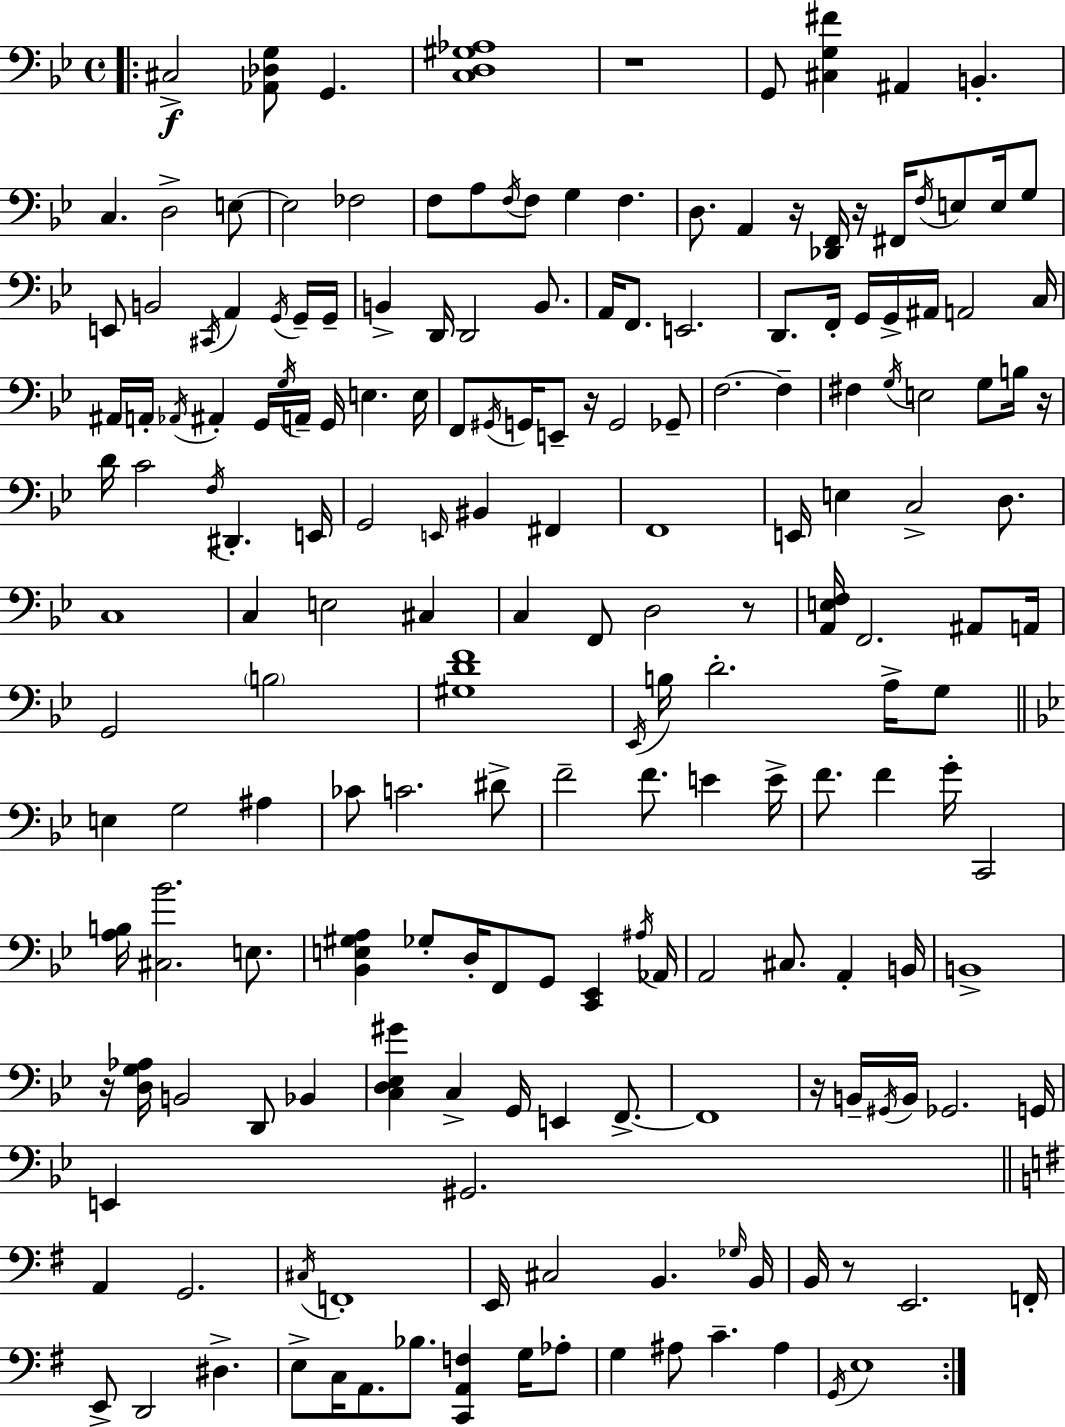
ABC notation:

X:1
T:
M:C
L:1/8
K:Gm clef=bass
|: !f!!accent!^C,4 [_A,,_D,G,] G,,3 | [C,D,^G,_A,]8 | z8 | G,, [^C,G,^F]2 ^A,,2 .=B,,3 |
C,3 !accent!D,4 =E,- | =E,4 _F,4 | F, A, {/F,/2} F, G,2 F,3 | D,3/2 A,,2 z/2 [_D,,F,,]/2 z/2 ^F,,/2 {/=F,/2} =E, =E,/2 G, |
=E,, =B,,4 {/^C,,/2} A,,2 {/G,,/2} !tenuto!G,,/2 !tenuto!G,,/2 | !accent!=B,,2 D,,/2 D,,4 =B,,3/2 | A,,/2 F,,3/2 =E,,6 | D,,3/2 .F,,/2 G,,/2 !accent!G,,/2 ^A,,/2 =A,,4 C,/2 |
^A,,/2 .=A,,/2 {/_A,,/2} .^A,,2 G,,/2 {/G,/2} !tenuto!=A,,/2 G,,/2 =E,3 =E,/2 | F,, {/^G,,/2} =G,,/2 !tenuto!=E,, z/2 =G,,4 !tenuto!_G,, | F,6- !tenuto!F,2 | ^F,2 {/G,/2} =E,4 G, =B,/2 z/2 |
D/2 C4 {/F,/2} .^D,,3 =E,,/2 | G,,4 {=E,,/2} ^B,,2 ^F,,2 | F,,8 | =E,,/2 =E,2 !accent!C,4 D,3/2 |
C,8 | C,2 =E,4 ^C,2 | C,2 F,, D,4 z | [A,,=E,F,]/2 F,,6 ^A,, =A,,/2 |
G,,4 =B,4 | [^G,DF]8 | {/E,,/2} =B,/2 .D6 !accent!A,/2 G, ||
K:Bb clef=bass
=E,2 G,4 ^A,2 | _C =C6 !accent!^D | !tenuto!F4 F3/2 =E2 !accent!=E/2 | F3/2 F2 .G/2 C,,4 |
[A,=B,]/2 [^C,_B]6 =E,3/2 | [B,,=E,^G,A,]2 ._G, .D,/2 F,, =G,, [C,,_E,,]2 {/^A,/2} _A,,/2 | A,,4 ^C,3/2 .A,,2 =B,,/2 | !accent!=B,,8 |
z/2 [D,G,_A,]/2 =B,,4 D,, _B,,2 | [C,D,E,^G]2 !accent!C,2 =G,,/2 =E,,2 !accent!F,,3/2- | F,,8 | z/2 !tenuto!=B,,/2 {/^G,,/2} =B,,/2 _G,,6 =G,,/2 |
=E,,2 ^G,,6 ||
K:G clef=bass
A,,2 G,,6 | {/^C,/2} .=F,,8 | E,,/2 ^C,4 B,,3 {_G,/2} B,,/2 | B,,/2 z E,,6 .=F,,/2 |
!accent!E,, D,,4 !accent!^D,3 | !accent!E, C,/2 A,,3/2 _B,3/2 [C,,A,,=F,]2 G,/2 ._A, | G,2 ^A, !tenuto!C3 ^A,2 | {/G,,/2} E,8 :|